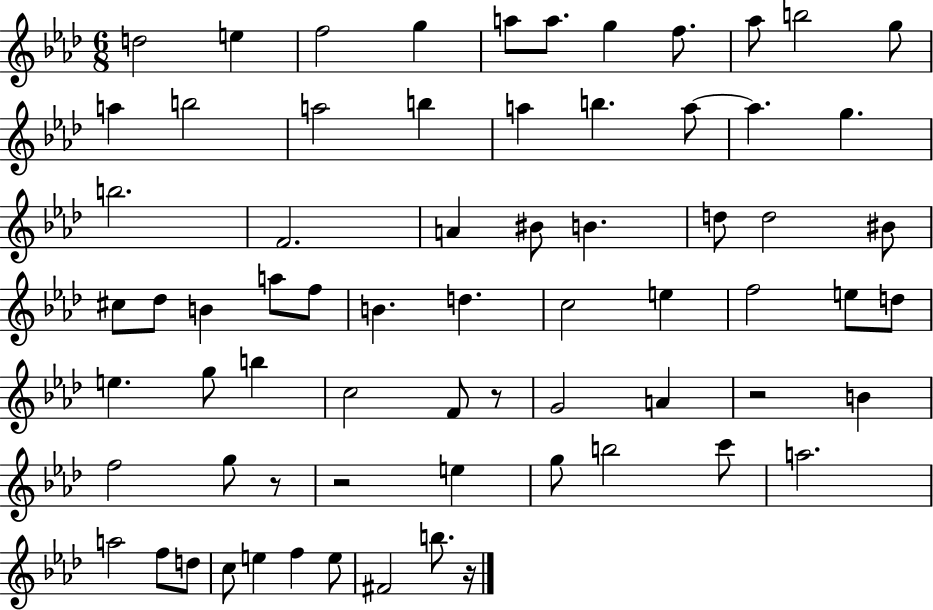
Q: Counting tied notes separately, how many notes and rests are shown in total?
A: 69